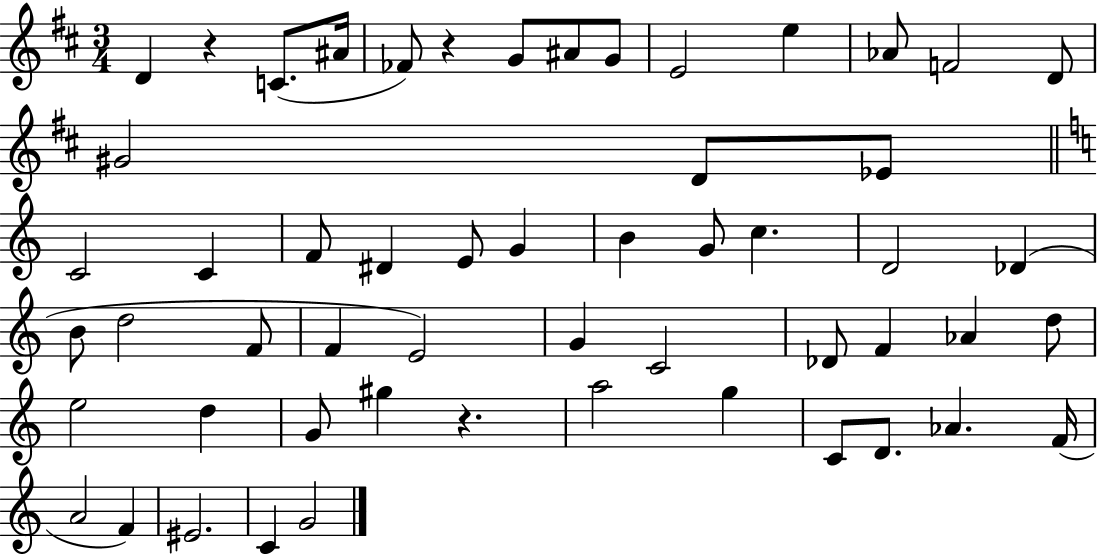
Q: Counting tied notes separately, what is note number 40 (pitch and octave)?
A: G4